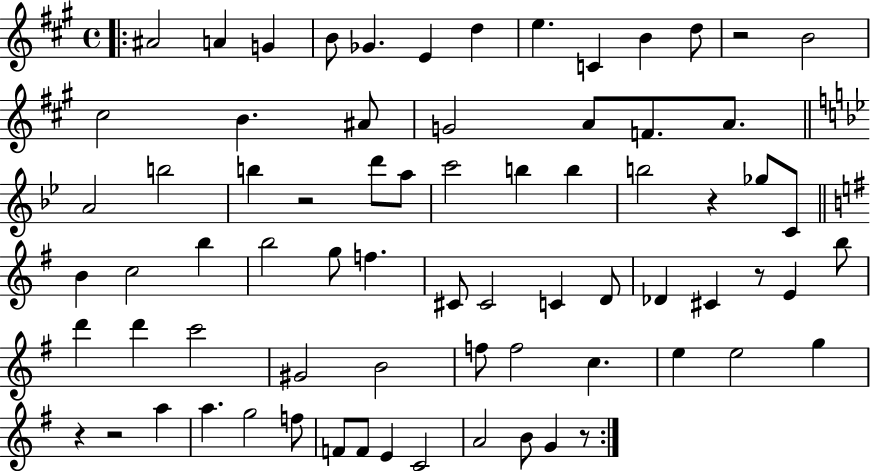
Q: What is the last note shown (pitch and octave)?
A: G4